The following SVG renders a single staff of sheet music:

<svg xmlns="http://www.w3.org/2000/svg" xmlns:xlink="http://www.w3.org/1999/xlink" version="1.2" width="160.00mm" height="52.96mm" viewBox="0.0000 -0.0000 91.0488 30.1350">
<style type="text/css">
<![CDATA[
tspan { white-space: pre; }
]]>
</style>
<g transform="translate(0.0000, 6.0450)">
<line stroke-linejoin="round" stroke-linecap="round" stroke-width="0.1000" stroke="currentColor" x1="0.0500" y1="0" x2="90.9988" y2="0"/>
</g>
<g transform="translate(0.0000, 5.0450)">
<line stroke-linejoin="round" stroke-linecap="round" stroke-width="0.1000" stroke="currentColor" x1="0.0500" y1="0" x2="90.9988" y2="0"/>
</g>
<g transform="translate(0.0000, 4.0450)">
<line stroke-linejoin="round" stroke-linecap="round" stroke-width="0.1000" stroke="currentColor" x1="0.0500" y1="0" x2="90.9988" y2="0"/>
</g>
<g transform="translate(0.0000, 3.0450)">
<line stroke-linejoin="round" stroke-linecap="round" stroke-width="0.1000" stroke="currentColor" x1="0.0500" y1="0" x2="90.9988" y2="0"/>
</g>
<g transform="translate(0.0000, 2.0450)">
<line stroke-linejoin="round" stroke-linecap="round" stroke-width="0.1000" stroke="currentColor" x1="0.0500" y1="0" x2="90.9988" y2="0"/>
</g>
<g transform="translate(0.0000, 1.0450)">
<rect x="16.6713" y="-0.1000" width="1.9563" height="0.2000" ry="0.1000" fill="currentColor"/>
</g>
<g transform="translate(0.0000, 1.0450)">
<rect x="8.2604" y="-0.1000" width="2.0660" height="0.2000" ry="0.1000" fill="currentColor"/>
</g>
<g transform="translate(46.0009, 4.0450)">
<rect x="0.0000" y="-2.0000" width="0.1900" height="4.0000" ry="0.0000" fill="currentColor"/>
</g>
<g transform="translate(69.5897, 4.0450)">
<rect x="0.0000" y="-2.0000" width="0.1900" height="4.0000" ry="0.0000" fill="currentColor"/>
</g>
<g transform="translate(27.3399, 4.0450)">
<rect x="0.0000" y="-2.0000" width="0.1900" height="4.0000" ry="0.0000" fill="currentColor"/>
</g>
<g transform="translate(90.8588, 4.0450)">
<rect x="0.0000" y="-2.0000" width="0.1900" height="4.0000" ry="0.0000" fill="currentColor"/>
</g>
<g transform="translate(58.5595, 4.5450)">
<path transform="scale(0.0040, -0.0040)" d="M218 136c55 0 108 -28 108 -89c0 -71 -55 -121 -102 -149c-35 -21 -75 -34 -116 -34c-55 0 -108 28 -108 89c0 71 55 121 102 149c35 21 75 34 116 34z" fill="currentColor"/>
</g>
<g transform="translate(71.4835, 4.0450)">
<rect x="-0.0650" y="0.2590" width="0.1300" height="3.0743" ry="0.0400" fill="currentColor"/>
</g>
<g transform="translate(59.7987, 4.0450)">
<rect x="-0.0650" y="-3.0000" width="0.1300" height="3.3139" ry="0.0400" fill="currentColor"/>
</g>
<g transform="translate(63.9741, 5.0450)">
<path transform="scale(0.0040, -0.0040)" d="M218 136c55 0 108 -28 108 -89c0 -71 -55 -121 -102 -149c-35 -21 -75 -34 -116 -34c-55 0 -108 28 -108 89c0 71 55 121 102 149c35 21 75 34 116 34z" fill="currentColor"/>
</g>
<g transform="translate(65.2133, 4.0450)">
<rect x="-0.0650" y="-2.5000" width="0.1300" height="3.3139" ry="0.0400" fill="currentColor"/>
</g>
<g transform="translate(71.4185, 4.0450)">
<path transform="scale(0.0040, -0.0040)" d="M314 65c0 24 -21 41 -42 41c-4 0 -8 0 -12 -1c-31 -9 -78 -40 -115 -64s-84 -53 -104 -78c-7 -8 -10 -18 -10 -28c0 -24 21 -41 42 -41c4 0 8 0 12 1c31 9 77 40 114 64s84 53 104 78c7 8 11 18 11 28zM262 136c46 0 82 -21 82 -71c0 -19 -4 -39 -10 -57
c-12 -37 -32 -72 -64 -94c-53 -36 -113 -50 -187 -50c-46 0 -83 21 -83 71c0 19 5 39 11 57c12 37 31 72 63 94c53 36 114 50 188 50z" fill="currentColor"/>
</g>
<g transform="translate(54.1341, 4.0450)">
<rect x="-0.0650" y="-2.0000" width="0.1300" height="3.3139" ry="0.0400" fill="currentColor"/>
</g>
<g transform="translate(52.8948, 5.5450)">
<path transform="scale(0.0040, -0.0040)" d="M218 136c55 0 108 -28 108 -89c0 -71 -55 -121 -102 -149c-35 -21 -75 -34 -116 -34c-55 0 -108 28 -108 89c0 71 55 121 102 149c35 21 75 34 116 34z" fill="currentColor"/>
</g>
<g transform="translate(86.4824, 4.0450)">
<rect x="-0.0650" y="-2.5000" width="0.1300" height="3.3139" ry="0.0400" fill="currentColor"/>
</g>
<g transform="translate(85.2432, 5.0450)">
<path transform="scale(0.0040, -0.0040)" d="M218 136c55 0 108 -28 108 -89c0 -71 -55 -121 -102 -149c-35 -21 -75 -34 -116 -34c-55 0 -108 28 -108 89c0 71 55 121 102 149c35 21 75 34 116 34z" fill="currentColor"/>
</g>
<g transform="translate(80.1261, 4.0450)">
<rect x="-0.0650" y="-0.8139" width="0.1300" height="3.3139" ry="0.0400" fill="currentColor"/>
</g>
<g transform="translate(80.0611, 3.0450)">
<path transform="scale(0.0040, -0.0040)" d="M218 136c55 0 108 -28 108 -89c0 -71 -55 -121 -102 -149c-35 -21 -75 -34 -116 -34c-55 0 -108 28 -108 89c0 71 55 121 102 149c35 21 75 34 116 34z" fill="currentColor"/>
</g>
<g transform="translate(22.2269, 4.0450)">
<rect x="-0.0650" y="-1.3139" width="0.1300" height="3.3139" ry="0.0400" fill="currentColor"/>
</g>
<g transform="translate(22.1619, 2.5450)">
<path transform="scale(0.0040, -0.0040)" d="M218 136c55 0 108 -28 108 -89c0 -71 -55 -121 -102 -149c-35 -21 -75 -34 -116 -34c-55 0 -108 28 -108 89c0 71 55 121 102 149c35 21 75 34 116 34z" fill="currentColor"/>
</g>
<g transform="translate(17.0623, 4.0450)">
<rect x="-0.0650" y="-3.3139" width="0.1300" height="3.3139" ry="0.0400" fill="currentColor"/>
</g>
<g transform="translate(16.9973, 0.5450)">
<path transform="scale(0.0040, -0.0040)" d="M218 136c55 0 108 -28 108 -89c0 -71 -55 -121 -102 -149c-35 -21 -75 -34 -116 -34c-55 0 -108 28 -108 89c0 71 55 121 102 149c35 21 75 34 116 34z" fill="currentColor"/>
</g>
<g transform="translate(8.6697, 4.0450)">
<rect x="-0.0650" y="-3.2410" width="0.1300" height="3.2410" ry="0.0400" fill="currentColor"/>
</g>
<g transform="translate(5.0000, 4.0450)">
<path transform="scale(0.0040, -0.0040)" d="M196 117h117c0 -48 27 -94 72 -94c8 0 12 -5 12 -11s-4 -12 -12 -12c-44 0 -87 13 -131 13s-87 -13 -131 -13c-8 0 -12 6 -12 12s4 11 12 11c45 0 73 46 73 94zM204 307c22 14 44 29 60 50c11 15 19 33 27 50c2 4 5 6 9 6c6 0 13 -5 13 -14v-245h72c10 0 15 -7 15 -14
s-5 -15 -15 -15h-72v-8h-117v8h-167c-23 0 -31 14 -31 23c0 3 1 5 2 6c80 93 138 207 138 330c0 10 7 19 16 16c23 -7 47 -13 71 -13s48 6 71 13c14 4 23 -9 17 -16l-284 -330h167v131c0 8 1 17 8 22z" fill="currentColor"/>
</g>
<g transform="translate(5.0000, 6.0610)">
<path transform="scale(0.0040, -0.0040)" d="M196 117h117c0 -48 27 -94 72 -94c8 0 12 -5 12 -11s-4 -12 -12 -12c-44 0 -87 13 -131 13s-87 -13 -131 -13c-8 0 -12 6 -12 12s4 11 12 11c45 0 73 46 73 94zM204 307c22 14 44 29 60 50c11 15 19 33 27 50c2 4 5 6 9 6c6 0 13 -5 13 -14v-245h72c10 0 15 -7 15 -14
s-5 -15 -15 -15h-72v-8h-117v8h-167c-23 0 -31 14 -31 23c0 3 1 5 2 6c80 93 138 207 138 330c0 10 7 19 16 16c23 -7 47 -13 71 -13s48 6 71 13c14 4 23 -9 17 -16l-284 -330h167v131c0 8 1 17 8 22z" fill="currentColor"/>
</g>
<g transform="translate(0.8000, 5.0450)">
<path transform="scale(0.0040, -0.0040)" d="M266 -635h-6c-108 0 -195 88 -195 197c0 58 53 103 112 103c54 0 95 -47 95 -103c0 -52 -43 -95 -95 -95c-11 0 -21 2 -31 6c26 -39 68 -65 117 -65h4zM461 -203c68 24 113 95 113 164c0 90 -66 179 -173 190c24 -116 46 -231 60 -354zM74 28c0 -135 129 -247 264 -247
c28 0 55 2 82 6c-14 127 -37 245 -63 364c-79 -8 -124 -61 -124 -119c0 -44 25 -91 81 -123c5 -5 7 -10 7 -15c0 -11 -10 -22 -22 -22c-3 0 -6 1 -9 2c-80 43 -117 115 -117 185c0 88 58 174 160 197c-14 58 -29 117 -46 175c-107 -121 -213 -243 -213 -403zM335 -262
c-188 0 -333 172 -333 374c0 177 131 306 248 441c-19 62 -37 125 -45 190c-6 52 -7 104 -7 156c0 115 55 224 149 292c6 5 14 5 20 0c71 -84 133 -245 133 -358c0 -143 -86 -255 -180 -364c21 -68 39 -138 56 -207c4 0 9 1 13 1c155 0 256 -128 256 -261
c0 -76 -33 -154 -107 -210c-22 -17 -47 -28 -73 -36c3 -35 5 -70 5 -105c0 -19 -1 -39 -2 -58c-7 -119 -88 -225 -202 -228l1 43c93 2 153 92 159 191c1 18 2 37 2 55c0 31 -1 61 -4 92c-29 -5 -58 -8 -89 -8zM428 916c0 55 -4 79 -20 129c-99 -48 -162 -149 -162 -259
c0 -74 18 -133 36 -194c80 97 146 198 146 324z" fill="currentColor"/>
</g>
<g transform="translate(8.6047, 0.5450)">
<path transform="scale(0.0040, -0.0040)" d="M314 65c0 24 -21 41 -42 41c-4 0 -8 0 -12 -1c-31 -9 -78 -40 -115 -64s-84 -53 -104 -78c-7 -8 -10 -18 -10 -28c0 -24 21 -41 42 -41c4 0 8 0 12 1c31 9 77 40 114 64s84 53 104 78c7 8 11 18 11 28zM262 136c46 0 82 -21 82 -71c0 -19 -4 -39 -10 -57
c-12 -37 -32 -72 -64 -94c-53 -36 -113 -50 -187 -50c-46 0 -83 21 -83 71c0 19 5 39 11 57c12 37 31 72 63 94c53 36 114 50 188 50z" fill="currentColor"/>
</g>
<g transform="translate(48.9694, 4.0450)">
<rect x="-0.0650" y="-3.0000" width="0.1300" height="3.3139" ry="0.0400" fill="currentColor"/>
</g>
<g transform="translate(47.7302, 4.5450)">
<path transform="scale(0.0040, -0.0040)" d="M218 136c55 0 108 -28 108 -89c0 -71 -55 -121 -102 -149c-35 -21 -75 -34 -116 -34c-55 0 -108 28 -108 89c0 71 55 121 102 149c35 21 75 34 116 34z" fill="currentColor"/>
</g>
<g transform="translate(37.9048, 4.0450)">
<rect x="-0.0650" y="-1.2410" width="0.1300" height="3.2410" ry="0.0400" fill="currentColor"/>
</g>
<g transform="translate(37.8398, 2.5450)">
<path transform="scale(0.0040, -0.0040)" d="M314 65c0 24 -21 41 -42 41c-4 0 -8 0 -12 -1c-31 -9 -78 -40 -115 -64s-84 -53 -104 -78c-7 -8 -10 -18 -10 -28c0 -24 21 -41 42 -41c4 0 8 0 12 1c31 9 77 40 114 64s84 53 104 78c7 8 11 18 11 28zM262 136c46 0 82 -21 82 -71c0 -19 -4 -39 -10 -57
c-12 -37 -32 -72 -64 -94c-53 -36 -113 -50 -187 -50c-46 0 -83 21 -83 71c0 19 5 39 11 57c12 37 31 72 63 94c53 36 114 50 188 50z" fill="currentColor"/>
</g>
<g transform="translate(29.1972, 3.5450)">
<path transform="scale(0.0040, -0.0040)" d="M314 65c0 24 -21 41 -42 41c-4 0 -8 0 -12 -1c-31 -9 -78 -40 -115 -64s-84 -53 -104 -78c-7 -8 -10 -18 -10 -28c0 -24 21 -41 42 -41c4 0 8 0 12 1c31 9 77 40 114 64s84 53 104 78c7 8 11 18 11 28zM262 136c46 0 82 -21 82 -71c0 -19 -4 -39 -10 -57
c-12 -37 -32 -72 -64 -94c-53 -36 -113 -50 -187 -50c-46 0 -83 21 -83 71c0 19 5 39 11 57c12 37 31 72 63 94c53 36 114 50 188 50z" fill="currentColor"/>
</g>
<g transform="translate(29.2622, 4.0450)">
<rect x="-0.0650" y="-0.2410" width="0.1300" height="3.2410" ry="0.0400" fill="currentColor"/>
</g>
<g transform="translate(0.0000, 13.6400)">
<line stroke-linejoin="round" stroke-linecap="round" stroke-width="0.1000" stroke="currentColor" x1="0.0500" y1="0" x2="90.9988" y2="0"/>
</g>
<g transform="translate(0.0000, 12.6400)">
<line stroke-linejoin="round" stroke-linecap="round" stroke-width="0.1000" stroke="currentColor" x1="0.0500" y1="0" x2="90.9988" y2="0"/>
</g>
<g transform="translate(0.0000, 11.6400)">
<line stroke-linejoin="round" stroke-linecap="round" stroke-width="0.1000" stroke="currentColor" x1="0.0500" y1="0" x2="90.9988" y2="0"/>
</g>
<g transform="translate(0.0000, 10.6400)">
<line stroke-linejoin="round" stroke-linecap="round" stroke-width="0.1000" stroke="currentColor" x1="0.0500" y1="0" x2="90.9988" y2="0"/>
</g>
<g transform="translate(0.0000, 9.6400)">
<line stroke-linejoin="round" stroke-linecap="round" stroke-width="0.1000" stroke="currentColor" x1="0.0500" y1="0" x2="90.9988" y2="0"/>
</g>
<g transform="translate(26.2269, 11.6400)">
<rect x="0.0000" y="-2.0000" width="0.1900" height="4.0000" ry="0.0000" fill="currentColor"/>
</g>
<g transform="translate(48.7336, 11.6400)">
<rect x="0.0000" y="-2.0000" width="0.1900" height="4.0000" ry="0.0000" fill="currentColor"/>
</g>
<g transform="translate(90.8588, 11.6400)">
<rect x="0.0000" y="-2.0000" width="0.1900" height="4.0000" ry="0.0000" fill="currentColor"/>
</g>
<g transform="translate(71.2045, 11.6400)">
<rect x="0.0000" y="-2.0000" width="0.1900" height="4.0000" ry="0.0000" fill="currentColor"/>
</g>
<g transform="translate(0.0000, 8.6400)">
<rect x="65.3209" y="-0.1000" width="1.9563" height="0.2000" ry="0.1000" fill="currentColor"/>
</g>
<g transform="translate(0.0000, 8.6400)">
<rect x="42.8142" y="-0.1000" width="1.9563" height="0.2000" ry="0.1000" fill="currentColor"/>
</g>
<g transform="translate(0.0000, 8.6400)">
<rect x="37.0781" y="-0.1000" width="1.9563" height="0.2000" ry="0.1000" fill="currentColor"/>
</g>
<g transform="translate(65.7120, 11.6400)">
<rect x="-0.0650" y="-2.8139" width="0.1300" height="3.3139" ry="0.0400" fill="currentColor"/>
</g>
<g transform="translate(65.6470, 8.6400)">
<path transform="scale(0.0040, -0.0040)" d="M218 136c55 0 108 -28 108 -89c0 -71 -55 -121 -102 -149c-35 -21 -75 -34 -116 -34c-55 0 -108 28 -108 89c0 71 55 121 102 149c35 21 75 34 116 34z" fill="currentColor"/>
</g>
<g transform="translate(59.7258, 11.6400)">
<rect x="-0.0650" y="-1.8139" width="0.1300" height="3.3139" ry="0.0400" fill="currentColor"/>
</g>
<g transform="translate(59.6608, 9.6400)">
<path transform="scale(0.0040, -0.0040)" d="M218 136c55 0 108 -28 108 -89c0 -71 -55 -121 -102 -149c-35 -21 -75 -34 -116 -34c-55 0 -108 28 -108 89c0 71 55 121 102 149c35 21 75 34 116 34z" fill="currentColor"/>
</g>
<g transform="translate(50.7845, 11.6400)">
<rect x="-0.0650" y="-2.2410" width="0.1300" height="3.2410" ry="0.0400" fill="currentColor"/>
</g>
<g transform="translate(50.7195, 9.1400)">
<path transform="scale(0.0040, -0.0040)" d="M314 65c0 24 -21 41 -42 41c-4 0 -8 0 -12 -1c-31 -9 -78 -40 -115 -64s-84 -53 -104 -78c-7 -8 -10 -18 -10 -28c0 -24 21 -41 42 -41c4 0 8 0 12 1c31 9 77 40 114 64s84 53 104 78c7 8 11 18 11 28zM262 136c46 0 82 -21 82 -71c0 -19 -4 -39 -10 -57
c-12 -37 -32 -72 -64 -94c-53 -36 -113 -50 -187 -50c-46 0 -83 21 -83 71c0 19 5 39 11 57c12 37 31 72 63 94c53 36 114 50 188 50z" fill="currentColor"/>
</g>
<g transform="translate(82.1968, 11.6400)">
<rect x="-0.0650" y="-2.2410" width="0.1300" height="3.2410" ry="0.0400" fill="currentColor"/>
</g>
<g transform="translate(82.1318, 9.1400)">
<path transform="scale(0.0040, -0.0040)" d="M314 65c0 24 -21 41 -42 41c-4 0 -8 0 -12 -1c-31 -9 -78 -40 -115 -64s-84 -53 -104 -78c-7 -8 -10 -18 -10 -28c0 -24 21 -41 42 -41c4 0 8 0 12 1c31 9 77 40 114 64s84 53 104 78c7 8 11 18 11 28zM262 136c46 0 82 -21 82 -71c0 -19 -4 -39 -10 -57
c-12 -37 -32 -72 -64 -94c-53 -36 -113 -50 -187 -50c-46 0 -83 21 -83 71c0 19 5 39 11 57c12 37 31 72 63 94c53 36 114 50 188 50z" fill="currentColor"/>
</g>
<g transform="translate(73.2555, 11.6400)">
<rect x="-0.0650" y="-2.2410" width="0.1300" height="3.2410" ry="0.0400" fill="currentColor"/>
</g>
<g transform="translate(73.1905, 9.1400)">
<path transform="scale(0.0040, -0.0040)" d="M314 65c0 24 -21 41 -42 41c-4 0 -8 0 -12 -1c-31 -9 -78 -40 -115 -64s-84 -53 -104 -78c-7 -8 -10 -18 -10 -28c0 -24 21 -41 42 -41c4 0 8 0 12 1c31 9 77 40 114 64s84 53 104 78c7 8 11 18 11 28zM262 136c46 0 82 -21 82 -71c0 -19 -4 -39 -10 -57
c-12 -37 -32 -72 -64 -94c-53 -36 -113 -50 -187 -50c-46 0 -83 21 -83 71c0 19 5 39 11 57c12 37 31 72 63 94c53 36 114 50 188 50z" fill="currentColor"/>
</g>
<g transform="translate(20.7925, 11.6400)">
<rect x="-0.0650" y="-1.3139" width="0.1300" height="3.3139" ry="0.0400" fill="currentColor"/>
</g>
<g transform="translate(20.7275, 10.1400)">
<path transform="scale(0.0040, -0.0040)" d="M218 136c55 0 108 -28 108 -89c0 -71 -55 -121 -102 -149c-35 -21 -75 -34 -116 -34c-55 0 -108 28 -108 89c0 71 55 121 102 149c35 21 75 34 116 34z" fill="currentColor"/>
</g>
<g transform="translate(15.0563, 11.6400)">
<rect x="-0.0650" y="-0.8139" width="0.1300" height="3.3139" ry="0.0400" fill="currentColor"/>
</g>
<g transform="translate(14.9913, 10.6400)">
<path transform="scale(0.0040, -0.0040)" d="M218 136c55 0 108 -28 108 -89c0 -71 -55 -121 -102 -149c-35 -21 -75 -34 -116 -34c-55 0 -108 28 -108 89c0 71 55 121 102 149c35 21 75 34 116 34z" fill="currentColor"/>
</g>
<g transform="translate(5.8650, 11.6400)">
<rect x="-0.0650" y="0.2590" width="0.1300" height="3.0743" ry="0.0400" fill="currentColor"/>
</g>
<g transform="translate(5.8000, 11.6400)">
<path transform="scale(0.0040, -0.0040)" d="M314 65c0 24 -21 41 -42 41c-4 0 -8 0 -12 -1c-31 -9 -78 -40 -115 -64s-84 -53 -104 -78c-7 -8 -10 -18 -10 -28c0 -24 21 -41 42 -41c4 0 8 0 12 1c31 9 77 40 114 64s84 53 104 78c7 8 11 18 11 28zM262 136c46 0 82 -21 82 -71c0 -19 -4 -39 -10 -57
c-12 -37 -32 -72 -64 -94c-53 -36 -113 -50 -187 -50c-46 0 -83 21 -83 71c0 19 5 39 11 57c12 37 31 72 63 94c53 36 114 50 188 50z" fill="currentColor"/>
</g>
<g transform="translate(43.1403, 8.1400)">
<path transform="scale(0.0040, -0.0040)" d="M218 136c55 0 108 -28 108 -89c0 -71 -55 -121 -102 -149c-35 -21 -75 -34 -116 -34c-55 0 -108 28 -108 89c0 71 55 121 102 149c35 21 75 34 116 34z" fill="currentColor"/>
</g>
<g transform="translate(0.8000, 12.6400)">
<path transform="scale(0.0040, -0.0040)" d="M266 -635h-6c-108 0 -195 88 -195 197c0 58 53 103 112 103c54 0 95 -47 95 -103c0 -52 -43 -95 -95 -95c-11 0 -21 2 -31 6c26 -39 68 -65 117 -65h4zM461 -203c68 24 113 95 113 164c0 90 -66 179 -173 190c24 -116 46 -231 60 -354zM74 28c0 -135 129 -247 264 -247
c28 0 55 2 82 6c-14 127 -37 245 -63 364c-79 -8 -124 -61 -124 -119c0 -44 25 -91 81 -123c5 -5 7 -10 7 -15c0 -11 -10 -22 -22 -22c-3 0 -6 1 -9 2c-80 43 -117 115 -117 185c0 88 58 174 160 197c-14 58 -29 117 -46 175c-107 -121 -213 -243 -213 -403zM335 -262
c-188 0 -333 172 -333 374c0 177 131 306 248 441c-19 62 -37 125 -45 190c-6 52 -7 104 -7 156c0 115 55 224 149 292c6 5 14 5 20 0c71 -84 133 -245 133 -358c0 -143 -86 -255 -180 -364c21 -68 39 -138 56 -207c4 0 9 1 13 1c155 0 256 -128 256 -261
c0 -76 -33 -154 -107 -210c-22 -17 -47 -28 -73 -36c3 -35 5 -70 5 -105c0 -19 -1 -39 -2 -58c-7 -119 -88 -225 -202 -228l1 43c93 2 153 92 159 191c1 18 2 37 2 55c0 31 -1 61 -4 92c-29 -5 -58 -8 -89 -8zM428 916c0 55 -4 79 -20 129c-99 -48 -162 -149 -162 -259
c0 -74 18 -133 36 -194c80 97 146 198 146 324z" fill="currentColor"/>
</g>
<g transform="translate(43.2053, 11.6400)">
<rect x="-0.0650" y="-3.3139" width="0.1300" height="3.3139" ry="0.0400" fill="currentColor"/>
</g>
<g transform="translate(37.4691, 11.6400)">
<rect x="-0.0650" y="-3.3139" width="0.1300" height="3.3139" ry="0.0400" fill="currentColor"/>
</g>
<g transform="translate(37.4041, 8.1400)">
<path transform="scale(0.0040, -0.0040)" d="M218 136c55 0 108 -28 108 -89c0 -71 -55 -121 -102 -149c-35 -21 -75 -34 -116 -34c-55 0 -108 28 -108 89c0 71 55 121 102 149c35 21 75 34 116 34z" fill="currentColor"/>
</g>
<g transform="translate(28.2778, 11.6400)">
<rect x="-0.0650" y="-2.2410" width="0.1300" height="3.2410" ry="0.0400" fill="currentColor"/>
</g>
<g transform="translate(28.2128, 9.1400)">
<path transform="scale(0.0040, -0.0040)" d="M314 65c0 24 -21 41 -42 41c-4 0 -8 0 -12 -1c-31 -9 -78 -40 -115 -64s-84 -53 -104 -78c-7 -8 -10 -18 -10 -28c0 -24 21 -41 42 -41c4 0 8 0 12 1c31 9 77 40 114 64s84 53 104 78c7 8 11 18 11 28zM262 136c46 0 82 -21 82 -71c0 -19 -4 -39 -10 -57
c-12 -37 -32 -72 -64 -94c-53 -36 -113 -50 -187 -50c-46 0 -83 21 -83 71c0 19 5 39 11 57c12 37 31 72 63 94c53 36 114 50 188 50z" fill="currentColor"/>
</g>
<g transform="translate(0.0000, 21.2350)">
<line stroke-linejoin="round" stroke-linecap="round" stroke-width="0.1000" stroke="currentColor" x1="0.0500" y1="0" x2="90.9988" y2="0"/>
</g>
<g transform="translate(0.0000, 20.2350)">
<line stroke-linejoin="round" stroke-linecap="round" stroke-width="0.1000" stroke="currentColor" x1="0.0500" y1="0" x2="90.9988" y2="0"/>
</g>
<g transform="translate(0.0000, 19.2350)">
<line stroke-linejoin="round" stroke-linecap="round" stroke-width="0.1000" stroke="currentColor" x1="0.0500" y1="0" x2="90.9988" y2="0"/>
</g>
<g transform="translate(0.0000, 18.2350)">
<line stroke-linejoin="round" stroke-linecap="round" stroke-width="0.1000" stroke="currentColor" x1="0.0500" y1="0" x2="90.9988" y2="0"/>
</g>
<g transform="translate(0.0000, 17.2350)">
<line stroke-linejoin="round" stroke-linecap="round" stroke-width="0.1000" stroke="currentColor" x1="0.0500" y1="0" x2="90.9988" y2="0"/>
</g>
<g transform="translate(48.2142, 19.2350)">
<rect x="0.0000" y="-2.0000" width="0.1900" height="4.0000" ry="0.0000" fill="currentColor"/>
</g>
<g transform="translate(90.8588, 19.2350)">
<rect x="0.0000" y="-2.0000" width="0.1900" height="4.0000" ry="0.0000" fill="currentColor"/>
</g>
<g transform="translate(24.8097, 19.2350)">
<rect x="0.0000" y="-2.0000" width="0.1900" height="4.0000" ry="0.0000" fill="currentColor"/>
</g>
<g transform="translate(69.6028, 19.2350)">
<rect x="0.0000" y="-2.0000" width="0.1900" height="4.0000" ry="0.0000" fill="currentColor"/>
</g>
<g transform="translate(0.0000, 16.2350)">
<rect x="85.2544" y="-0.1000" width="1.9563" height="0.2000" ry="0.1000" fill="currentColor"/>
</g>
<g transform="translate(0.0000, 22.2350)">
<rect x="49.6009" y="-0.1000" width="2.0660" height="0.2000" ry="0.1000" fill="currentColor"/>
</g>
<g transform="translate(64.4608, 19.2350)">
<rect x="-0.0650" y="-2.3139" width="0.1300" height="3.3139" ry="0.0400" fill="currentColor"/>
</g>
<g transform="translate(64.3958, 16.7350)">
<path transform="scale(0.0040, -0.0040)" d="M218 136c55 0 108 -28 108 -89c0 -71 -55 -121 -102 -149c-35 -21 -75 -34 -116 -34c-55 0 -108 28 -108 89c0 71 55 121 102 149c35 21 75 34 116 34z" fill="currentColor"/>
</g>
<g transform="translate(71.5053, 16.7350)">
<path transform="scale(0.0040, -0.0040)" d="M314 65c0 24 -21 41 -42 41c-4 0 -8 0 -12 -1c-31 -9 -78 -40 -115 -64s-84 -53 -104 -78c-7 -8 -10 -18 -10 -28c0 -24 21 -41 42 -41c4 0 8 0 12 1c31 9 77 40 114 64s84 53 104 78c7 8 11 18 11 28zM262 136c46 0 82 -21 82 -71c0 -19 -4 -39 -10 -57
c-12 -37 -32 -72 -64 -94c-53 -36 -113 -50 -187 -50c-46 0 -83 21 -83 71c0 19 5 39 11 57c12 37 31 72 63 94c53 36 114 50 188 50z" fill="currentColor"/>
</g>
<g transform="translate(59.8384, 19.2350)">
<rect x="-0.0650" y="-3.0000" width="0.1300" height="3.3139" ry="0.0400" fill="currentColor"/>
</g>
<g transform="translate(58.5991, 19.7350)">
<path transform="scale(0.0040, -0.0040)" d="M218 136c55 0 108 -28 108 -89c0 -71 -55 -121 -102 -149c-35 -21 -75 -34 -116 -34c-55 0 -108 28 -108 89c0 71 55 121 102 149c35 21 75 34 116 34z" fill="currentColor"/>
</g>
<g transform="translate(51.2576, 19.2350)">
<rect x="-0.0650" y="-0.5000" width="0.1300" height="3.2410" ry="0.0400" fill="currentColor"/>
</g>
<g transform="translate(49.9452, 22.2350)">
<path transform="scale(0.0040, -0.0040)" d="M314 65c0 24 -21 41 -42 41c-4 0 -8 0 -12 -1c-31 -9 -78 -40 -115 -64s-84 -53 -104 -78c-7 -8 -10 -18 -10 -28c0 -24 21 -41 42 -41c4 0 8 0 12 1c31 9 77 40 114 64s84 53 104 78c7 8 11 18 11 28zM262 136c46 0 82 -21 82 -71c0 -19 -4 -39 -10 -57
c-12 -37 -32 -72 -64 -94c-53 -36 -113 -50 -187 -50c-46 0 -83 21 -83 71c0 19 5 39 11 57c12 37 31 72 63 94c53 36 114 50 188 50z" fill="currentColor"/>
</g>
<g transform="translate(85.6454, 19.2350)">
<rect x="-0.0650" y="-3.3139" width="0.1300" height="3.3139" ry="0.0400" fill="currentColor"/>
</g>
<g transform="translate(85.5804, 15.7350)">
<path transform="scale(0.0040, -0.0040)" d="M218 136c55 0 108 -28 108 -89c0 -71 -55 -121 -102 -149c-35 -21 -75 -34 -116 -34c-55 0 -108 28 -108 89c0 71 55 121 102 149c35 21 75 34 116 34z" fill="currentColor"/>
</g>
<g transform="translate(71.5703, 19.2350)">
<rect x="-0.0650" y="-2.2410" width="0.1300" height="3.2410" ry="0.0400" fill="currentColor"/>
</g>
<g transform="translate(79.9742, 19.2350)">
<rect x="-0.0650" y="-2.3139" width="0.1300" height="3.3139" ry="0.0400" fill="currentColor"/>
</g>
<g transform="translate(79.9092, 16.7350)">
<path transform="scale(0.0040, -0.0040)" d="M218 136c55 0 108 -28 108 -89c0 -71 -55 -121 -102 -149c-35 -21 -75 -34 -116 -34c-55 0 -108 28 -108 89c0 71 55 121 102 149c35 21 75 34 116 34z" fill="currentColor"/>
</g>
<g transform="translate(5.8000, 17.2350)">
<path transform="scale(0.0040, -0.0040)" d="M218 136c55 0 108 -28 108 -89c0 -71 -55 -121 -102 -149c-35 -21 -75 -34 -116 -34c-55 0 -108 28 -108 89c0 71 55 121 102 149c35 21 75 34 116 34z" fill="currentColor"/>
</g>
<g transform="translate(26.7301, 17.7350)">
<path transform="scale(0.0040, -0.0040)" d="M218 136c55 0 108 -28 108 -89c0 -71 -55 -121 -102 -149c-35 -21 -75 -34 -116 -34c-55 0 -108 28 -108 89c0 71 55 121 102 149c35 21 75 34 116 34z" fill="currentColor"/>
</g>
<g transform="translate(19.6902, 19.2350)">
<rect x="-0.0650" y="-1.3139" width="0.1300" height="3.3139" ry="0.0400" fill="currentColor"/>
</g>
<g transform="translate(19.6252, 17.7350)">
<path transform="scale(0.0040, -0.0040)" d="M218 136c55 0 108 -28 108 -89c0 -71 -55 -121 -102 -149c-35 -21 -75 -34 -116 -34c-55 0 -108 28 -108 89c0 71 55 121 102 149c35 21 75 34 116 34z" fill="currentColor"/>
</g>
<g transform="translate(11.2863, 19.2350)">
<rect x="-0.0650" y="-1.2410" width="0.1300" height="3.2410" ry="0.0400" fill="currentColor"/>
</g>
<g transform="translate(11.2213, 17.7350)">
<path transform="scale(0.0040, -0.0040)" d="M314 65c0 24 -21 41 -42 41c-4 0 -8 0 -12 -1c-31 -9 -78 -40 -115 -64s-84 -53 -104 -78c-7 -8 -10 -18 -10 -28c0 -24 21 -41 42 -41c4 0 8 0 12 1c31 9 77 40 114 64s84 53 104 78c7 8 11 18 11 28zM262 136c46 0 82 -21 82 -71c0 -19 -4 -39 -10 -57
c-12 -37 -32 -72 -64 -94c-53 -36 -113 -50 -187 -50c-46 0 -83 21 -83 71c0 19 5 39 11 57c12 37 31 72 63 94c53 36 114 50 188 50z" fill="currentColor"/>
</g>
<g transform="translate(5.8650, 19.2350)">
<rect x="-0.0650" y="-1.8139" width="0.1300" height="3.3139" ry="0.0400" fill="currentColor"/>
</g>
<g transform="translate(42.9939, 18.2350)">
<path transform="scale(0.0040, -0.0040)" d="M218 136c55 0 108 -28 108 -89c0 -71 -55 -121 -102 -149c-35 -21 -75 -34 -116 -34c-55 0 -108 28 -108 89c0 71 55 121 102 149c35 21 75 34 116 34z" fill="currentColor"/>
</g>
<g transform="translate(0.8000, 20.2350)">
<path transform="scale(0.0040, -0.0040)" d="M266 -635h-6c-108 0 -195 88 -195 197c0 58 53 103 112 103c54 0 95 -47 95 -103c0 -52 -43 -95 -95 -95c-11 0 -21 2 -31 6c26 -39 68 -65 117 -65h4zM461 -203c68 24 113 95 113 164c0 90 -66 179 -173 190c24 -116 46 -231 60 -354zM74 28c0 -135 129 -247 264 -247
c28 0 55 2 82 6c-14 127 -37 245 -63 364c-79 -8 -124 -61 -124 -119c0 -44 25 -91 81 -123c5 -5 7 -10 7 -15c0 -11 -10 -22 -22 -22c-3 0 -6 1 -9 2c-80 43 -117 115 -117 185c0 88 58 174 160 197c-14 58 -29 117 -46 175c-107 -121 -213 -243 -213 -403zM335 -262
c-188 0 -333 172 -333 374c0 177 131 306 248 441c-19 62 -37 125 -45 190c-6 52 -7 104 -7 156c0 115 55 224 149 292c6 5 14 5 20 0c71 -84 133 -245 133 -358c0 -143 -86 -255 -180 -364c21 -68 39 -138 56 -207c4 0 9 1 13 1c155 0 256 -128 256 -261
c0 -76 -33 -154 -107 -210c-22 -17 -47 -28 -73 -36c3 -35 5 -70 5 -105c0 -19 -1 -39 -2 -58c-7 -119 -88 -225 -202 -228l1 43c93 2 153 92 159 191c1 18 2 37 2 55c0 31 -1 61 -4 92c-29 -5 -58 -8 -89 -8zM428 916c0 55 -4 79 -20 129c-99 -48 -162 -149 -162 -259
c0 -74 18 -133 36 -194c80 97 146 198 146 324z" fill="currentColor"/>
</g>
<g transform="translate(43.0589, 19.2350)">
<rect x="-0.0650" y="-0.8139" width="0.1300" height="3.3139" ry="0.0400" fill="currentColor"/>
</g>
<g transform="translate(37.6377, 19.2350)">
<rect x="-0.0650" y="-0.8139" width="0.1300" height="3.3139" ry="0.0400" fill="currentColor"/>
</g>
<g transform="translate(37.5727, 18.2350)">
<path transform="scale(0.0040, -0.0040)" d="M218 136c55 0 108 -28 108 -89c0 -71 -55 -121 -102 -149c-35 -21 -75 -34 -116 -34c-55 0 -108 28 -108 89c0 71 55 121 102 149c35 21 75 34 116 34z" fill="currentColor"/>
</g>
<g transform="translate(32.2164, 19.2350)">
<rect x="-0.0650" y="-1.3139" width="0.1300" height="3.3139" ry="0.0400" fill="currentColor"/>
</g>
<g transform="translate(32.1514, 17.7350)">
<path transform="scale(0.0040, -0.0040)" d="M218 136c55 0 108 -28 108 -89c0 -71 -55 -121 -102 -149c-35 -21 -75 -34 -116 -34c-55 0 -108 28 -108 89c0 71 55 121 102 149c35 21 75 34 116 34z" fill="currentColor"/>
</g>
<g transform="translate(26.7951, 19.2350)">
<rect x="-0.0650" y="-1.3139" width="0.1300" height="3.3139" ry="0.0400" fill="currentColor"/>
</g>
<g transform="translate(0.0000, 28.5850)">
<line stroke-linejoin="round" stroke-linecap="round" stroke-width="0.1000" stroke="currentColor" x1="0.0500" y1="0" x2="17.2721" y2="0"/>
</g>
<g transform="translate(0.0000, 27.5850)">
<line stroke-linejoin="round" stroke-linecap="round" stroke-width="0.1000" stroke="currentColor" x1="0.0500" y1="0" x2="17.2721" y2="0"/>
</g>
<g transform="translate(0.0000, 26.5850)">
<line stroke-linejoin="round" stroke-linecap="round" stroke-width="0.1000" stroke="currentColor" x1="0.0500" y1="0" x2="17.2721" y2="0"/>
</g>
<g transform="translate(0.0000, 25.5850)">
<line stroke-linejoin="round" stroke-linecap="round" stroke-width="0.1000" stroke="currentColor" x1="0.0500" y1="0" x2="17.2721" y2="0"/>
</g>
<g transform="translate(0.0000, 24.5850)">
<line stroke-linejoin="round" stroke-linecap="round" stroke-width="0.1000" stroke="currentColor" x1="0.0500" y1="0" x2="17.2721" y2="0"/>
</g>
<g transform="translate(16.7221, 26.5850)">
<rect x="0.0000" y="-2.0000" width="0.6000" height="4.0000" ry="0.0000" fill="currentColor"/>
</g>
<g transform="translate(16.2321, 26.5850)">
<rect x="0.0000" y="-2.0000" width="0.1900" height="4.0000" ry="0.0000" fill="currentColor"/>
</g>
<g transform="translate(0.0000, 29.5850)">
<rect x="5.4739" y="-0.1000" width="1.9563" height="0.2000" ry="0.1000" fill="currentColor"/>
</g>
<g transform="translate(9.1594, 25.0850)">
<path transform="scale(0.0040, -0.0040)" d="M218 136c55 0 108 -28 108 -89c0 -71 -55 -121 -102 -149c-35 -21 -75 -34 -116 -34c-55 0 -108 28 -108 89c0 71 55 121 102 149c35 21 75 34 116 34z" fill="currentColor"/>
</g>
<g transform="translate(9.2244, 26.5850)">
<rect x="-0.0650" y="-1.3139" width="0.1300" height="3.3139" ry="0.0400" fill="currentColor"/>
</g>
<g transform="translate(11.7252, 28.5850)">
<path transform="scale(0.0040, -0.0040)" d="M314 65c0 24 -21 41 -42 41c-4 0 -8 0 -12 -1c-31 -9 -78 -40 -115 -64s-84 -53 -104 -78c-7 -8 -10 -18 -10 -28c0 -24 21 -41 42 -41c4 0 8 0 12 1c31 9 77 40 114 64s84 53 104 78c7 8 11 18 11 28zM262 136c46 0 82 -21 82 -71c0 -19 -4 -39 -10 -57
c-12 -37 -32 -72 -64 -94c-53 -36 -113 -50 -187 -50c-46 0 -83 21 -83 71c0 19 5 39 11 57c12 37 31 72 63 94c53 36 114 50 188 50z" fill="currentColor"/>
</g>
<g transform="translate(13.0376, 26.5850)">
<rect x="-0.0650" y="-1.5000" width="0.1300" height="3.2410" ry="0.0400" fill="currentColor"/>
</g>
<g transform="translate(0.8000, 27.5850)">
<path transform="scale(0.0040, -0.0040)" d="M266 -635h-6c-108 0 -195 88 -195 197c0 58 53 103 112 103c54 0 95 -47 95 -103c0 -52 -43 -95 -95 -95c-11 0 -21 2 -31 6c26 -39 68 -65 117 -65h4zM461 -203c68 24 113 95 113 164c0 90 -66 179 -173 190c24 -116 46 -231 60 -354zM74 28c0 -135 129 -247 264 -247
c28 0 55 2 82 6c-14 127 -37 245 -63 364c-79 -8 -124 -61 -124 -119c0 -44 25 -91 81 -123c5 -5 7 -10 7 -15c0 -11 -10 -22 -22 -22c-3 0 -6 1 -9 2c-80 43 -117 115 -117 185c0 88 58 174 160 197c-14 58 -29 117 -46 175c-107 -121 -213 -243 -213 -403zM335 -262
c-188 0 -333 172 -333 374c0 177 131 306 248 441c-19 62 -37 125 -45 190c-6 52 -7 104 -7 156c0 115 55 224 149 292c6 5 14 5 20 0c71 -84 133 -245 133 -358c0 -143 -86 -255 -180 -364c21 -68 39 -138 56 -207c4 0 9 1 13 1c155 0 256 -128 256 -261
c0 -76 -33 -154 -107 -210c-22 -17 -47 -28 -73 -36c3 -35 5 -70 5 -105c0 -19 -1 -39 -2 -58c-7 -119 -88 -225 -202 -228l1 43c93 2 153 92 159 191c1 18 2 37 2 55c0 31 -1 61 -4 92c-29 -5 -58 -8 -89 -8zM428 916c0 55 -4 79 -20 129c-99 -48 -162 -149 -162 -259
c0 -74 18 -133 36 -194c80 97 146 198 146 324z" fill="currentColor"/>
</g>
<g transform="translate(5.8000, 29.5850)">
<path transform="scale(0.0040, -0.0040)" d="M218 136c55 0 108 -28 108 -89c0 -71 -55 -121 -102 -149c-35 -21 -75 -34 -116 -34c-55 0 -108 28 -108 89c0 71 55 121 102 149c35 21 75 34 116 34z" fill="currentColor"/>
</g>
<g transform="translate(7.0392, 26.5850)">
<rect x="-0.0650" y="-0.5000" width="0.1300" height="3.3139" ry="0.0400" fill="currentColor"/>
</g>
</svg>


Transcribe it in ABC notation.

X:1
T:
M:4/4
L:1/8
K:C
b4 b2 e2 | c4 e4 | A2 F2 A2 G2 | B4 d2 G2 |
B4 d2 e2 | g4 b2 b2 | g4 f2 a2 | g4 g4 |
f2 e4 e2 | e2 e2 d2 d2 | C4 A2 g2 | g4 g2 b2 |
C2 e2 E4 |]